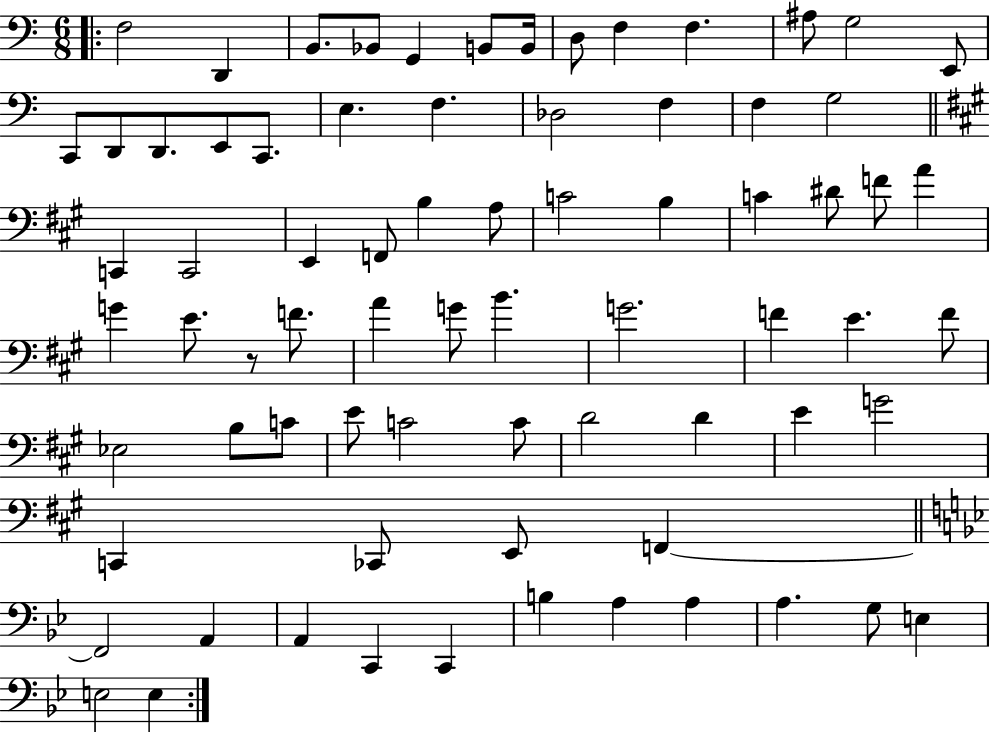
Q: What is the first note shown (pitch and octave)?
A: F3